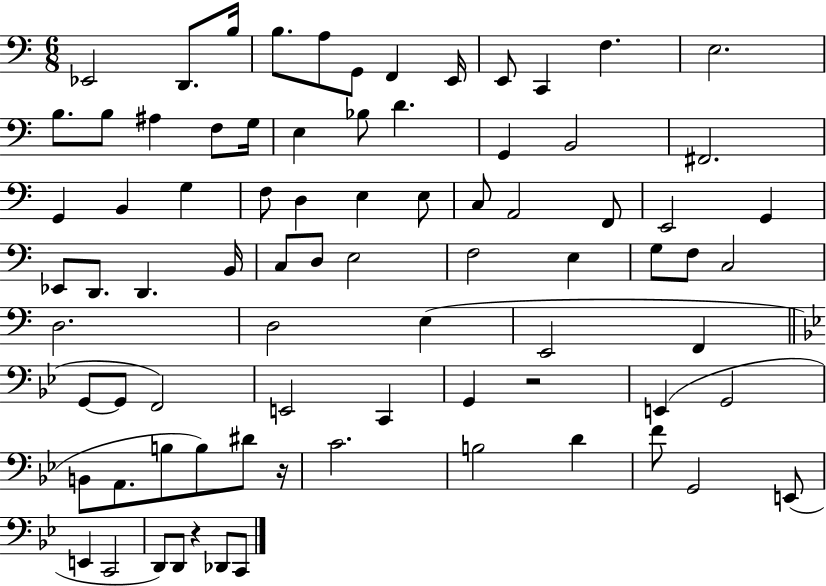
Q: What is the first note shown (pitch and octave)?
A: Eb2